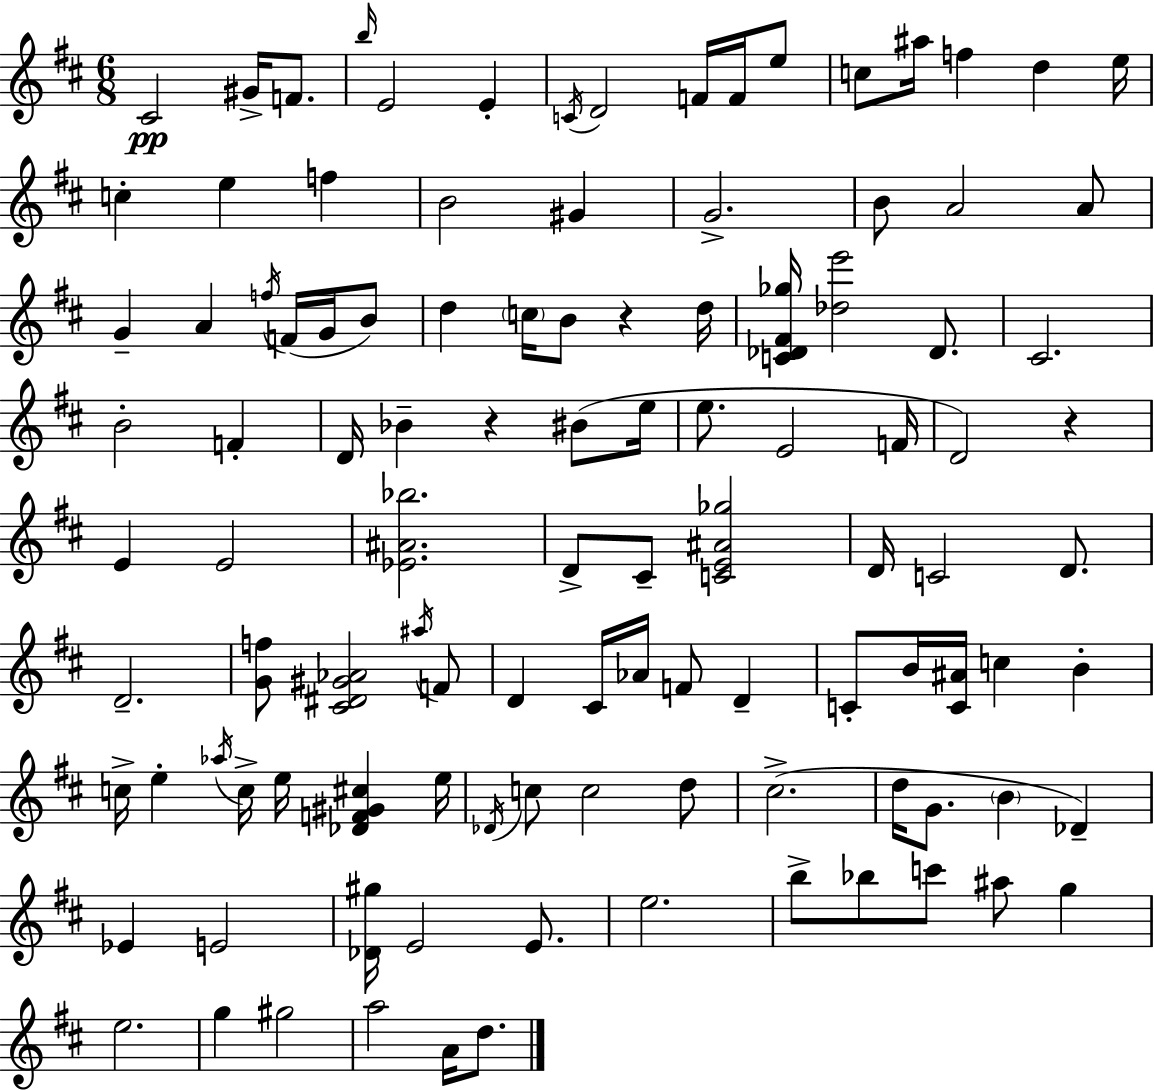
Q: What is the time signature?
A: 6/8